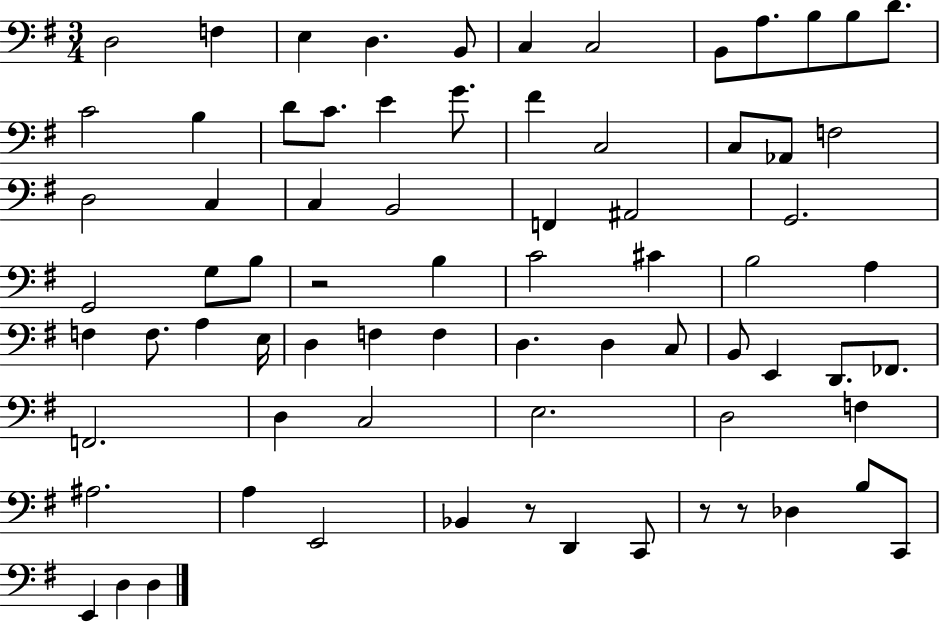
D3/h F3/q E3/q D3/q. B2/e C3/q C3/h B2/e A3/e. B3/e B3/e D4/e. C4/h B3/q D4/e C4/e. E4/q G4/e. F#4/q C3/h C3/e Ab2/e F3/h D3/h C3/q C3/q B2/h F2/q A#2/h G2/h. G2/h G3/e B3/e R/h B3/q C4/h C#4/q B3/h A3/q F3/q F3/e. A3/q E3/s D3/q F3/q F3/q D3/q. D3/q C3/e B2/e E2/q D2/e. Fb2/e. F2/h. D3/q C3/h E3/h. D3/h F3/q A#3/h. A3/q E2/h Bb2/q R/e D2/q C2/e R/e R/e Db3/q B3/e C2/e E2/q D3/q D3/q